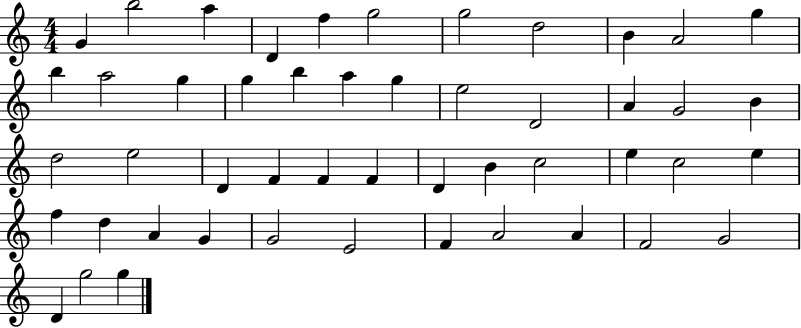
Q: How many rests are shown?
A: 0